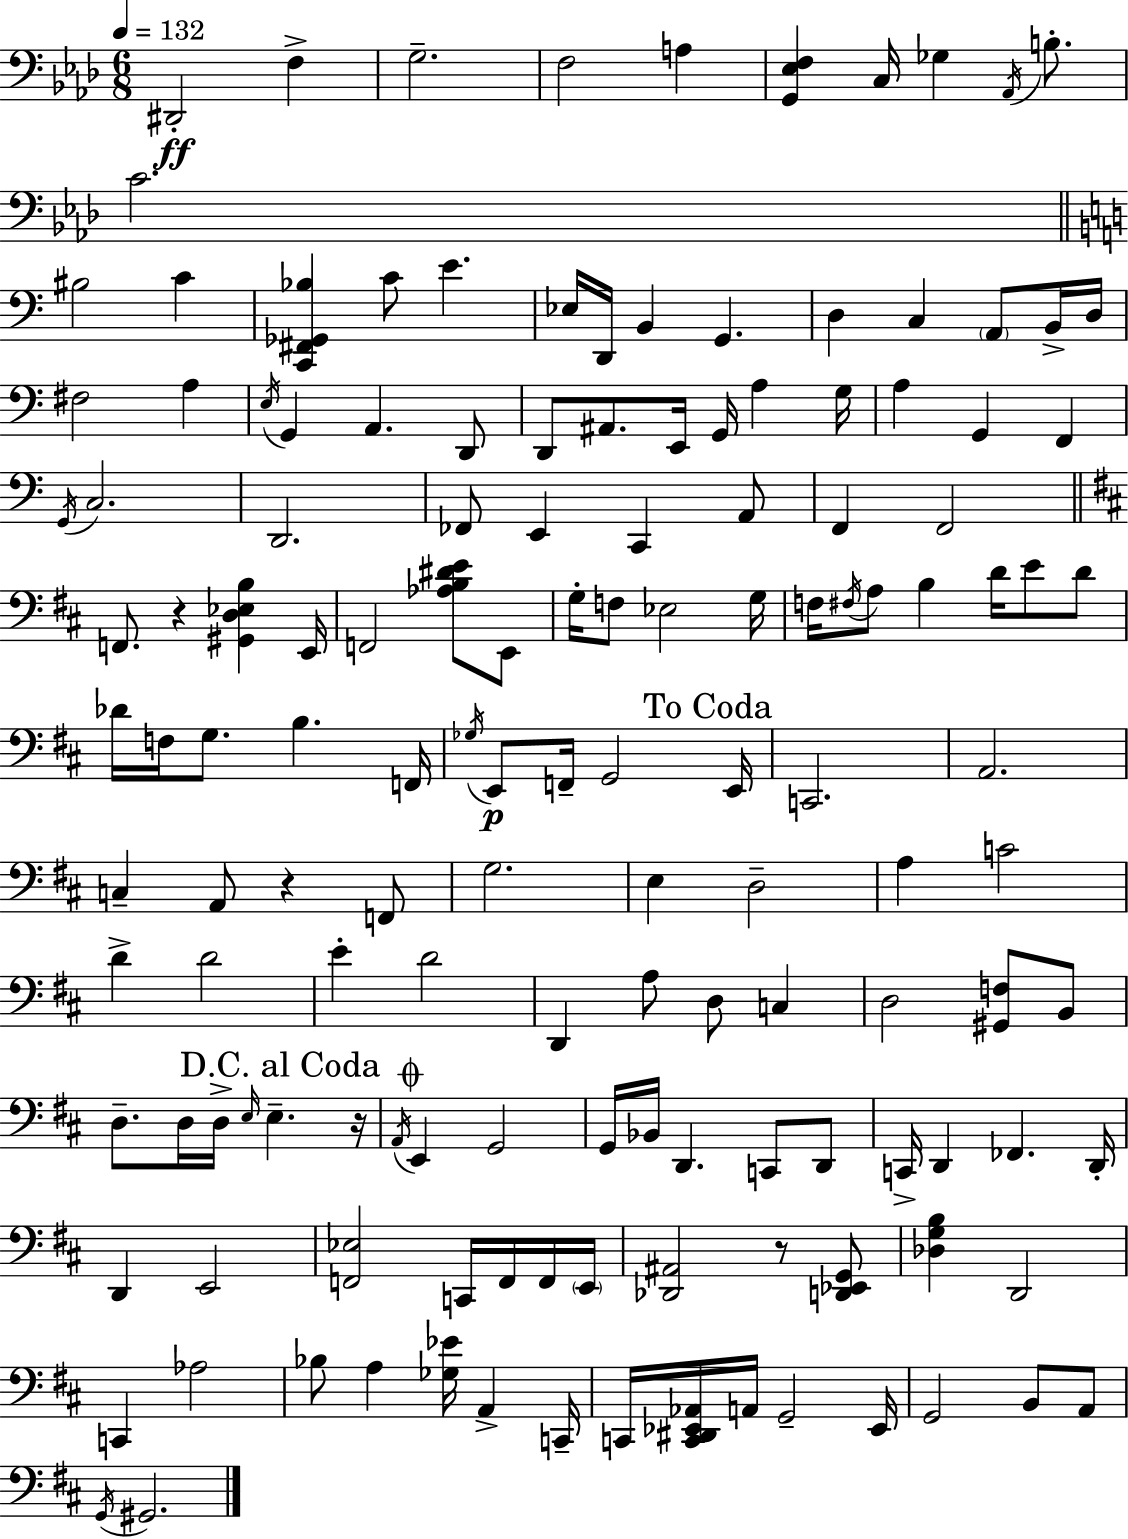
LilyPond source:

{
  \clef bass
  \numericTimeSignature
  \time 6/8
  \key aes \major
  \tempo 4 = 132
  dis,2-.\ff f4-> | g2.-- | f2 a4 | <g, ees f>4 c16 ges4 \acciaccatura { aes,16 } b8.-. | \break c'2. | \bar "||" \break \key a \minor bis2 c'4 | <c, fis, ges, bes>4 c'8 e'4. | ees16 d,16 b,4 g,4. | d4 c4 \parenthesize a,8 b,16-> d16 | \break fis2 a4 | \acciaccatura { e16 } g,4 a,4. d,8 | d,8 ais,8. e,16 g,16 a4 g16 | a4 g,4 f,4 | \break \acciaccatura { g,16 } c2. | d,2. | fes,8 e,4 c,4 a,8 | f,4 f,2 | \break \bar "||" \break \key d \major f,8. r4 <gis, d ees b>4 e,16 | f,2 <aes b dis' e'>8 e,8 | g16-. f8 ees2 g16 | f16 \acciaccatura { fis16 } a8 b4 d'16 e'8 d'8 | \break des'16 f16 g8. b4. f,16 | \acciaccatura { ges16 } e,8\p f,16-- g,2 e,16 | \once \override Score.RehearsalMark.break-visibility = #begin-of-line-invisible \once \override Score.RehearsalMark.self-alignment-X = #RIGHT \mark "To Coda" c,2. | a,2. | \break c4-- a,8 r4 f,8 | g2. | e4 d2-- | a4 c'2 | \break d'4-> d'2 | e'4-. d'2 | d,4 a8 d8 c4 | d2 <gis, f>8 b,8 | \break d8.-- d16 d16-> \grace { e16 } e4.-- r16 | \once \override Score.RehearsalMark.break-visibility = #begin-of-line-invisible \once \override Score.RehearsalMark.self-alignment-X = #RIGHT \mark "D.C. al Coda" \acciaccatura { a,16 } <>^\markup { \musicglyph "scripts.coda" } e,4 g,2 | g,16 bes,16 d,4. c,8 d,8 | c,16-> d,4 fes,4. d,16-. | \break d,4 e,2 | <f, ees>2 c,16 f,16 f,16 \parenthesize e,16 | <des, ais,>2 r8 <d, ees, g,>8 | <des g b>4 d,2 | \break c,4 aes2 | bes8 a4 <ges ees'>16 a,4-> c,16-- | c,16 <c, dis, ees, aes,>16 a,16 g,2-- ees,16 | g,2 b,8 a,8 | \break \acciaccatura { g,16 } gis,2. | \bar "|."
}